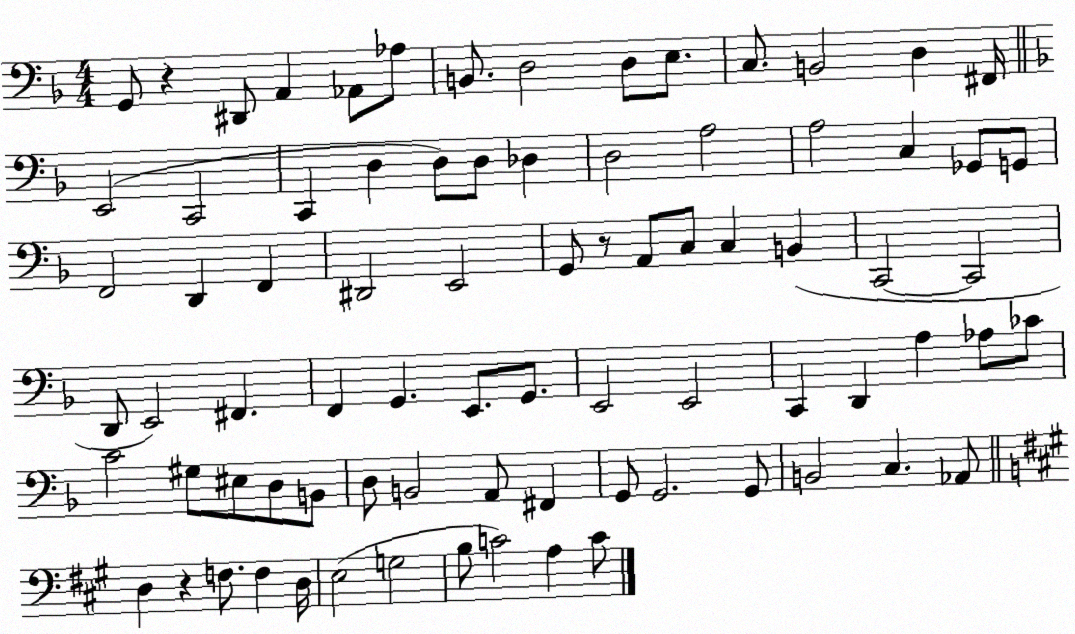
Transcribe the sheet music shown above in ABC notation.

X:1
T:
M:4/4
L:1/8
K:F clef=bass
G,, z2 ^D,, A,,2 _A,, _A, | =B,,3/2 D,4 D, E,3/2 | C,3/2 =B,,4 D,2 ^F,,/2 ||
K:Dm clef=bass
(E,,4 C,,4 | C,,2 D,2 D,) D, _D,2 | D,4 A,4 | A,4 C,2 _G,, =G,, |
F,,4 D,,2 F,,2 | ^D,,4 E,,4 | G,, z A,, C, C,2 (=B,,2 | C,,4- C,,4 |
D,, E,,4) ^F,,3 | F,,2 G,,3 E,,3/2 G,,3/2 | E,,4 E,,4 | C,,2 D,,2 A,2 _A, _C |
C4 ^G, ^E, D, =B,, | D, =B,,4 A,, ^F,,2 | G,, G,,6 G,, | =B,,4 C,3 _A,, ||
K:A clef=bass
D,2 z2 =F,3/2 =F,2 D,/2 | (E,4 =G,4 | B, =C4) A,2 =C |]